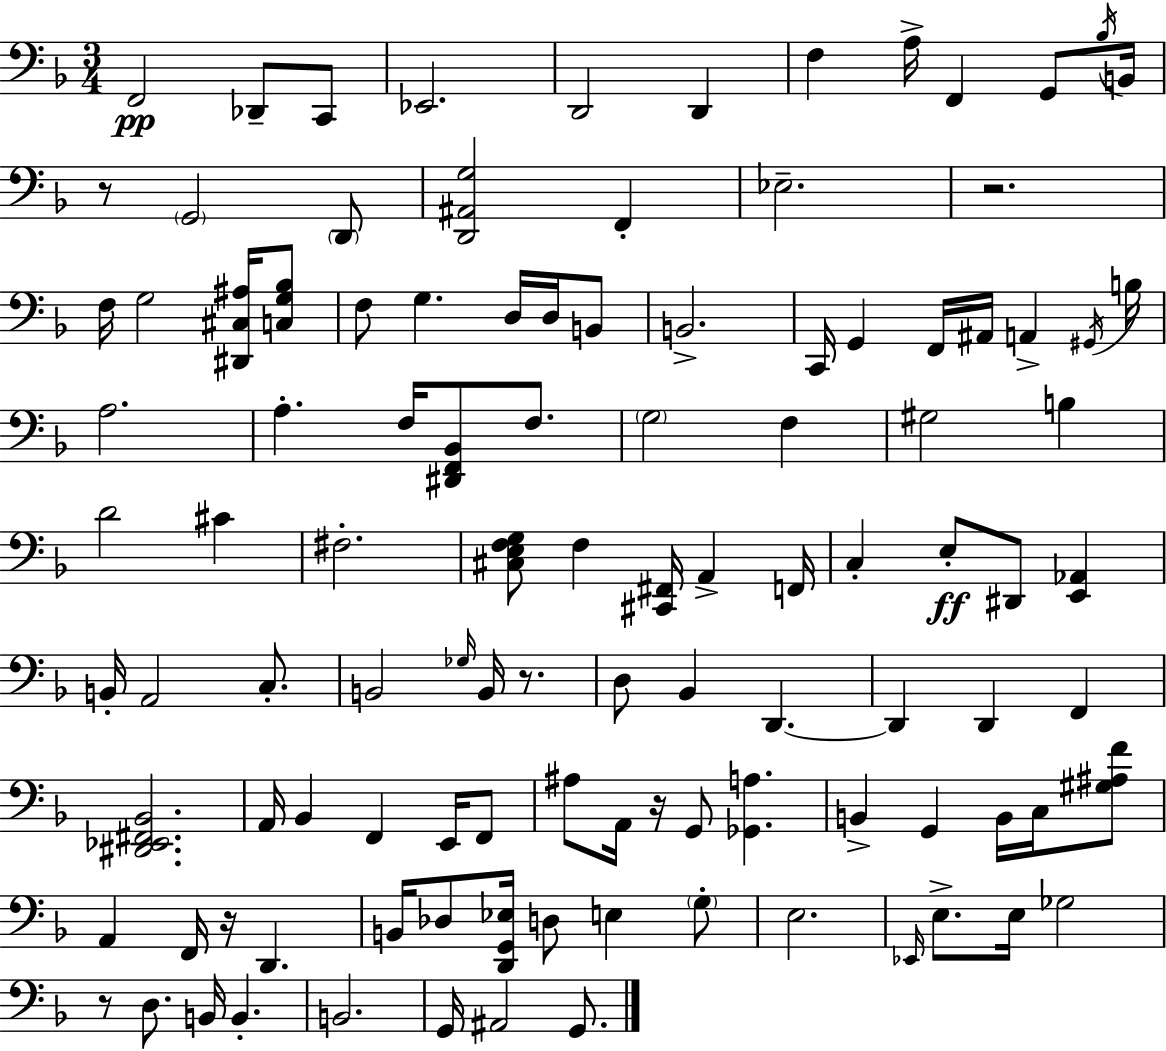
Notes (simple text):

F2/h Db2/e C2/e Eb2/h. D2/h D2/q F3/q A3/s F2/q G2/e {Bb3/s} B2/s R/e G2/h D2/e [D2,A#2,G3]/h F2/q Eb3/h. R/h. F3/s G3/h [D#2,C#3,A#3]/s [C3,G3,Bb3]/e F3/e G3/q. D3/s D3/s B2/e B2/h. C2/s G2/q F2/s A#2/s A2/q {G#2/s} B3/s A3/h. A3/q. F3/s [D#2,F2,Bb2]/e F3/e. G3/h F3/q G#3/h B3/q D4/h C#4/q F#3/h. [C#3,E3,F3,G3]/e F3/q [C#2,F#2]/s A2/q F2/s C3/q E3/e D#2/e [E2,Ab2]/q B2/s A2/h C3/e. B2/h {Gb3/s} B2/s R/e. D3/e Bb2/q D2/q. D2/q D2/q F2/q [D#2,Eb2,F#2,Bb2]/h. A2/s Bb2/q F2/q E2/s F2/e A#3/e A2/s R/s G2/e [Gb2,A3]/q. B2/q G2/q B2/s C3/s [G#3,A#3,F4]/e A2/q F2/s R/s D2/q. B2/s Db3/e [D2,G2,Eb3]/s D3/e E3/q G3/e E3/h. {Eb2/s} E3/e. E3/s Gb3/h R/e D3/e. B2/s B2/q. B2/h. G2/s A#2/h G2/e.